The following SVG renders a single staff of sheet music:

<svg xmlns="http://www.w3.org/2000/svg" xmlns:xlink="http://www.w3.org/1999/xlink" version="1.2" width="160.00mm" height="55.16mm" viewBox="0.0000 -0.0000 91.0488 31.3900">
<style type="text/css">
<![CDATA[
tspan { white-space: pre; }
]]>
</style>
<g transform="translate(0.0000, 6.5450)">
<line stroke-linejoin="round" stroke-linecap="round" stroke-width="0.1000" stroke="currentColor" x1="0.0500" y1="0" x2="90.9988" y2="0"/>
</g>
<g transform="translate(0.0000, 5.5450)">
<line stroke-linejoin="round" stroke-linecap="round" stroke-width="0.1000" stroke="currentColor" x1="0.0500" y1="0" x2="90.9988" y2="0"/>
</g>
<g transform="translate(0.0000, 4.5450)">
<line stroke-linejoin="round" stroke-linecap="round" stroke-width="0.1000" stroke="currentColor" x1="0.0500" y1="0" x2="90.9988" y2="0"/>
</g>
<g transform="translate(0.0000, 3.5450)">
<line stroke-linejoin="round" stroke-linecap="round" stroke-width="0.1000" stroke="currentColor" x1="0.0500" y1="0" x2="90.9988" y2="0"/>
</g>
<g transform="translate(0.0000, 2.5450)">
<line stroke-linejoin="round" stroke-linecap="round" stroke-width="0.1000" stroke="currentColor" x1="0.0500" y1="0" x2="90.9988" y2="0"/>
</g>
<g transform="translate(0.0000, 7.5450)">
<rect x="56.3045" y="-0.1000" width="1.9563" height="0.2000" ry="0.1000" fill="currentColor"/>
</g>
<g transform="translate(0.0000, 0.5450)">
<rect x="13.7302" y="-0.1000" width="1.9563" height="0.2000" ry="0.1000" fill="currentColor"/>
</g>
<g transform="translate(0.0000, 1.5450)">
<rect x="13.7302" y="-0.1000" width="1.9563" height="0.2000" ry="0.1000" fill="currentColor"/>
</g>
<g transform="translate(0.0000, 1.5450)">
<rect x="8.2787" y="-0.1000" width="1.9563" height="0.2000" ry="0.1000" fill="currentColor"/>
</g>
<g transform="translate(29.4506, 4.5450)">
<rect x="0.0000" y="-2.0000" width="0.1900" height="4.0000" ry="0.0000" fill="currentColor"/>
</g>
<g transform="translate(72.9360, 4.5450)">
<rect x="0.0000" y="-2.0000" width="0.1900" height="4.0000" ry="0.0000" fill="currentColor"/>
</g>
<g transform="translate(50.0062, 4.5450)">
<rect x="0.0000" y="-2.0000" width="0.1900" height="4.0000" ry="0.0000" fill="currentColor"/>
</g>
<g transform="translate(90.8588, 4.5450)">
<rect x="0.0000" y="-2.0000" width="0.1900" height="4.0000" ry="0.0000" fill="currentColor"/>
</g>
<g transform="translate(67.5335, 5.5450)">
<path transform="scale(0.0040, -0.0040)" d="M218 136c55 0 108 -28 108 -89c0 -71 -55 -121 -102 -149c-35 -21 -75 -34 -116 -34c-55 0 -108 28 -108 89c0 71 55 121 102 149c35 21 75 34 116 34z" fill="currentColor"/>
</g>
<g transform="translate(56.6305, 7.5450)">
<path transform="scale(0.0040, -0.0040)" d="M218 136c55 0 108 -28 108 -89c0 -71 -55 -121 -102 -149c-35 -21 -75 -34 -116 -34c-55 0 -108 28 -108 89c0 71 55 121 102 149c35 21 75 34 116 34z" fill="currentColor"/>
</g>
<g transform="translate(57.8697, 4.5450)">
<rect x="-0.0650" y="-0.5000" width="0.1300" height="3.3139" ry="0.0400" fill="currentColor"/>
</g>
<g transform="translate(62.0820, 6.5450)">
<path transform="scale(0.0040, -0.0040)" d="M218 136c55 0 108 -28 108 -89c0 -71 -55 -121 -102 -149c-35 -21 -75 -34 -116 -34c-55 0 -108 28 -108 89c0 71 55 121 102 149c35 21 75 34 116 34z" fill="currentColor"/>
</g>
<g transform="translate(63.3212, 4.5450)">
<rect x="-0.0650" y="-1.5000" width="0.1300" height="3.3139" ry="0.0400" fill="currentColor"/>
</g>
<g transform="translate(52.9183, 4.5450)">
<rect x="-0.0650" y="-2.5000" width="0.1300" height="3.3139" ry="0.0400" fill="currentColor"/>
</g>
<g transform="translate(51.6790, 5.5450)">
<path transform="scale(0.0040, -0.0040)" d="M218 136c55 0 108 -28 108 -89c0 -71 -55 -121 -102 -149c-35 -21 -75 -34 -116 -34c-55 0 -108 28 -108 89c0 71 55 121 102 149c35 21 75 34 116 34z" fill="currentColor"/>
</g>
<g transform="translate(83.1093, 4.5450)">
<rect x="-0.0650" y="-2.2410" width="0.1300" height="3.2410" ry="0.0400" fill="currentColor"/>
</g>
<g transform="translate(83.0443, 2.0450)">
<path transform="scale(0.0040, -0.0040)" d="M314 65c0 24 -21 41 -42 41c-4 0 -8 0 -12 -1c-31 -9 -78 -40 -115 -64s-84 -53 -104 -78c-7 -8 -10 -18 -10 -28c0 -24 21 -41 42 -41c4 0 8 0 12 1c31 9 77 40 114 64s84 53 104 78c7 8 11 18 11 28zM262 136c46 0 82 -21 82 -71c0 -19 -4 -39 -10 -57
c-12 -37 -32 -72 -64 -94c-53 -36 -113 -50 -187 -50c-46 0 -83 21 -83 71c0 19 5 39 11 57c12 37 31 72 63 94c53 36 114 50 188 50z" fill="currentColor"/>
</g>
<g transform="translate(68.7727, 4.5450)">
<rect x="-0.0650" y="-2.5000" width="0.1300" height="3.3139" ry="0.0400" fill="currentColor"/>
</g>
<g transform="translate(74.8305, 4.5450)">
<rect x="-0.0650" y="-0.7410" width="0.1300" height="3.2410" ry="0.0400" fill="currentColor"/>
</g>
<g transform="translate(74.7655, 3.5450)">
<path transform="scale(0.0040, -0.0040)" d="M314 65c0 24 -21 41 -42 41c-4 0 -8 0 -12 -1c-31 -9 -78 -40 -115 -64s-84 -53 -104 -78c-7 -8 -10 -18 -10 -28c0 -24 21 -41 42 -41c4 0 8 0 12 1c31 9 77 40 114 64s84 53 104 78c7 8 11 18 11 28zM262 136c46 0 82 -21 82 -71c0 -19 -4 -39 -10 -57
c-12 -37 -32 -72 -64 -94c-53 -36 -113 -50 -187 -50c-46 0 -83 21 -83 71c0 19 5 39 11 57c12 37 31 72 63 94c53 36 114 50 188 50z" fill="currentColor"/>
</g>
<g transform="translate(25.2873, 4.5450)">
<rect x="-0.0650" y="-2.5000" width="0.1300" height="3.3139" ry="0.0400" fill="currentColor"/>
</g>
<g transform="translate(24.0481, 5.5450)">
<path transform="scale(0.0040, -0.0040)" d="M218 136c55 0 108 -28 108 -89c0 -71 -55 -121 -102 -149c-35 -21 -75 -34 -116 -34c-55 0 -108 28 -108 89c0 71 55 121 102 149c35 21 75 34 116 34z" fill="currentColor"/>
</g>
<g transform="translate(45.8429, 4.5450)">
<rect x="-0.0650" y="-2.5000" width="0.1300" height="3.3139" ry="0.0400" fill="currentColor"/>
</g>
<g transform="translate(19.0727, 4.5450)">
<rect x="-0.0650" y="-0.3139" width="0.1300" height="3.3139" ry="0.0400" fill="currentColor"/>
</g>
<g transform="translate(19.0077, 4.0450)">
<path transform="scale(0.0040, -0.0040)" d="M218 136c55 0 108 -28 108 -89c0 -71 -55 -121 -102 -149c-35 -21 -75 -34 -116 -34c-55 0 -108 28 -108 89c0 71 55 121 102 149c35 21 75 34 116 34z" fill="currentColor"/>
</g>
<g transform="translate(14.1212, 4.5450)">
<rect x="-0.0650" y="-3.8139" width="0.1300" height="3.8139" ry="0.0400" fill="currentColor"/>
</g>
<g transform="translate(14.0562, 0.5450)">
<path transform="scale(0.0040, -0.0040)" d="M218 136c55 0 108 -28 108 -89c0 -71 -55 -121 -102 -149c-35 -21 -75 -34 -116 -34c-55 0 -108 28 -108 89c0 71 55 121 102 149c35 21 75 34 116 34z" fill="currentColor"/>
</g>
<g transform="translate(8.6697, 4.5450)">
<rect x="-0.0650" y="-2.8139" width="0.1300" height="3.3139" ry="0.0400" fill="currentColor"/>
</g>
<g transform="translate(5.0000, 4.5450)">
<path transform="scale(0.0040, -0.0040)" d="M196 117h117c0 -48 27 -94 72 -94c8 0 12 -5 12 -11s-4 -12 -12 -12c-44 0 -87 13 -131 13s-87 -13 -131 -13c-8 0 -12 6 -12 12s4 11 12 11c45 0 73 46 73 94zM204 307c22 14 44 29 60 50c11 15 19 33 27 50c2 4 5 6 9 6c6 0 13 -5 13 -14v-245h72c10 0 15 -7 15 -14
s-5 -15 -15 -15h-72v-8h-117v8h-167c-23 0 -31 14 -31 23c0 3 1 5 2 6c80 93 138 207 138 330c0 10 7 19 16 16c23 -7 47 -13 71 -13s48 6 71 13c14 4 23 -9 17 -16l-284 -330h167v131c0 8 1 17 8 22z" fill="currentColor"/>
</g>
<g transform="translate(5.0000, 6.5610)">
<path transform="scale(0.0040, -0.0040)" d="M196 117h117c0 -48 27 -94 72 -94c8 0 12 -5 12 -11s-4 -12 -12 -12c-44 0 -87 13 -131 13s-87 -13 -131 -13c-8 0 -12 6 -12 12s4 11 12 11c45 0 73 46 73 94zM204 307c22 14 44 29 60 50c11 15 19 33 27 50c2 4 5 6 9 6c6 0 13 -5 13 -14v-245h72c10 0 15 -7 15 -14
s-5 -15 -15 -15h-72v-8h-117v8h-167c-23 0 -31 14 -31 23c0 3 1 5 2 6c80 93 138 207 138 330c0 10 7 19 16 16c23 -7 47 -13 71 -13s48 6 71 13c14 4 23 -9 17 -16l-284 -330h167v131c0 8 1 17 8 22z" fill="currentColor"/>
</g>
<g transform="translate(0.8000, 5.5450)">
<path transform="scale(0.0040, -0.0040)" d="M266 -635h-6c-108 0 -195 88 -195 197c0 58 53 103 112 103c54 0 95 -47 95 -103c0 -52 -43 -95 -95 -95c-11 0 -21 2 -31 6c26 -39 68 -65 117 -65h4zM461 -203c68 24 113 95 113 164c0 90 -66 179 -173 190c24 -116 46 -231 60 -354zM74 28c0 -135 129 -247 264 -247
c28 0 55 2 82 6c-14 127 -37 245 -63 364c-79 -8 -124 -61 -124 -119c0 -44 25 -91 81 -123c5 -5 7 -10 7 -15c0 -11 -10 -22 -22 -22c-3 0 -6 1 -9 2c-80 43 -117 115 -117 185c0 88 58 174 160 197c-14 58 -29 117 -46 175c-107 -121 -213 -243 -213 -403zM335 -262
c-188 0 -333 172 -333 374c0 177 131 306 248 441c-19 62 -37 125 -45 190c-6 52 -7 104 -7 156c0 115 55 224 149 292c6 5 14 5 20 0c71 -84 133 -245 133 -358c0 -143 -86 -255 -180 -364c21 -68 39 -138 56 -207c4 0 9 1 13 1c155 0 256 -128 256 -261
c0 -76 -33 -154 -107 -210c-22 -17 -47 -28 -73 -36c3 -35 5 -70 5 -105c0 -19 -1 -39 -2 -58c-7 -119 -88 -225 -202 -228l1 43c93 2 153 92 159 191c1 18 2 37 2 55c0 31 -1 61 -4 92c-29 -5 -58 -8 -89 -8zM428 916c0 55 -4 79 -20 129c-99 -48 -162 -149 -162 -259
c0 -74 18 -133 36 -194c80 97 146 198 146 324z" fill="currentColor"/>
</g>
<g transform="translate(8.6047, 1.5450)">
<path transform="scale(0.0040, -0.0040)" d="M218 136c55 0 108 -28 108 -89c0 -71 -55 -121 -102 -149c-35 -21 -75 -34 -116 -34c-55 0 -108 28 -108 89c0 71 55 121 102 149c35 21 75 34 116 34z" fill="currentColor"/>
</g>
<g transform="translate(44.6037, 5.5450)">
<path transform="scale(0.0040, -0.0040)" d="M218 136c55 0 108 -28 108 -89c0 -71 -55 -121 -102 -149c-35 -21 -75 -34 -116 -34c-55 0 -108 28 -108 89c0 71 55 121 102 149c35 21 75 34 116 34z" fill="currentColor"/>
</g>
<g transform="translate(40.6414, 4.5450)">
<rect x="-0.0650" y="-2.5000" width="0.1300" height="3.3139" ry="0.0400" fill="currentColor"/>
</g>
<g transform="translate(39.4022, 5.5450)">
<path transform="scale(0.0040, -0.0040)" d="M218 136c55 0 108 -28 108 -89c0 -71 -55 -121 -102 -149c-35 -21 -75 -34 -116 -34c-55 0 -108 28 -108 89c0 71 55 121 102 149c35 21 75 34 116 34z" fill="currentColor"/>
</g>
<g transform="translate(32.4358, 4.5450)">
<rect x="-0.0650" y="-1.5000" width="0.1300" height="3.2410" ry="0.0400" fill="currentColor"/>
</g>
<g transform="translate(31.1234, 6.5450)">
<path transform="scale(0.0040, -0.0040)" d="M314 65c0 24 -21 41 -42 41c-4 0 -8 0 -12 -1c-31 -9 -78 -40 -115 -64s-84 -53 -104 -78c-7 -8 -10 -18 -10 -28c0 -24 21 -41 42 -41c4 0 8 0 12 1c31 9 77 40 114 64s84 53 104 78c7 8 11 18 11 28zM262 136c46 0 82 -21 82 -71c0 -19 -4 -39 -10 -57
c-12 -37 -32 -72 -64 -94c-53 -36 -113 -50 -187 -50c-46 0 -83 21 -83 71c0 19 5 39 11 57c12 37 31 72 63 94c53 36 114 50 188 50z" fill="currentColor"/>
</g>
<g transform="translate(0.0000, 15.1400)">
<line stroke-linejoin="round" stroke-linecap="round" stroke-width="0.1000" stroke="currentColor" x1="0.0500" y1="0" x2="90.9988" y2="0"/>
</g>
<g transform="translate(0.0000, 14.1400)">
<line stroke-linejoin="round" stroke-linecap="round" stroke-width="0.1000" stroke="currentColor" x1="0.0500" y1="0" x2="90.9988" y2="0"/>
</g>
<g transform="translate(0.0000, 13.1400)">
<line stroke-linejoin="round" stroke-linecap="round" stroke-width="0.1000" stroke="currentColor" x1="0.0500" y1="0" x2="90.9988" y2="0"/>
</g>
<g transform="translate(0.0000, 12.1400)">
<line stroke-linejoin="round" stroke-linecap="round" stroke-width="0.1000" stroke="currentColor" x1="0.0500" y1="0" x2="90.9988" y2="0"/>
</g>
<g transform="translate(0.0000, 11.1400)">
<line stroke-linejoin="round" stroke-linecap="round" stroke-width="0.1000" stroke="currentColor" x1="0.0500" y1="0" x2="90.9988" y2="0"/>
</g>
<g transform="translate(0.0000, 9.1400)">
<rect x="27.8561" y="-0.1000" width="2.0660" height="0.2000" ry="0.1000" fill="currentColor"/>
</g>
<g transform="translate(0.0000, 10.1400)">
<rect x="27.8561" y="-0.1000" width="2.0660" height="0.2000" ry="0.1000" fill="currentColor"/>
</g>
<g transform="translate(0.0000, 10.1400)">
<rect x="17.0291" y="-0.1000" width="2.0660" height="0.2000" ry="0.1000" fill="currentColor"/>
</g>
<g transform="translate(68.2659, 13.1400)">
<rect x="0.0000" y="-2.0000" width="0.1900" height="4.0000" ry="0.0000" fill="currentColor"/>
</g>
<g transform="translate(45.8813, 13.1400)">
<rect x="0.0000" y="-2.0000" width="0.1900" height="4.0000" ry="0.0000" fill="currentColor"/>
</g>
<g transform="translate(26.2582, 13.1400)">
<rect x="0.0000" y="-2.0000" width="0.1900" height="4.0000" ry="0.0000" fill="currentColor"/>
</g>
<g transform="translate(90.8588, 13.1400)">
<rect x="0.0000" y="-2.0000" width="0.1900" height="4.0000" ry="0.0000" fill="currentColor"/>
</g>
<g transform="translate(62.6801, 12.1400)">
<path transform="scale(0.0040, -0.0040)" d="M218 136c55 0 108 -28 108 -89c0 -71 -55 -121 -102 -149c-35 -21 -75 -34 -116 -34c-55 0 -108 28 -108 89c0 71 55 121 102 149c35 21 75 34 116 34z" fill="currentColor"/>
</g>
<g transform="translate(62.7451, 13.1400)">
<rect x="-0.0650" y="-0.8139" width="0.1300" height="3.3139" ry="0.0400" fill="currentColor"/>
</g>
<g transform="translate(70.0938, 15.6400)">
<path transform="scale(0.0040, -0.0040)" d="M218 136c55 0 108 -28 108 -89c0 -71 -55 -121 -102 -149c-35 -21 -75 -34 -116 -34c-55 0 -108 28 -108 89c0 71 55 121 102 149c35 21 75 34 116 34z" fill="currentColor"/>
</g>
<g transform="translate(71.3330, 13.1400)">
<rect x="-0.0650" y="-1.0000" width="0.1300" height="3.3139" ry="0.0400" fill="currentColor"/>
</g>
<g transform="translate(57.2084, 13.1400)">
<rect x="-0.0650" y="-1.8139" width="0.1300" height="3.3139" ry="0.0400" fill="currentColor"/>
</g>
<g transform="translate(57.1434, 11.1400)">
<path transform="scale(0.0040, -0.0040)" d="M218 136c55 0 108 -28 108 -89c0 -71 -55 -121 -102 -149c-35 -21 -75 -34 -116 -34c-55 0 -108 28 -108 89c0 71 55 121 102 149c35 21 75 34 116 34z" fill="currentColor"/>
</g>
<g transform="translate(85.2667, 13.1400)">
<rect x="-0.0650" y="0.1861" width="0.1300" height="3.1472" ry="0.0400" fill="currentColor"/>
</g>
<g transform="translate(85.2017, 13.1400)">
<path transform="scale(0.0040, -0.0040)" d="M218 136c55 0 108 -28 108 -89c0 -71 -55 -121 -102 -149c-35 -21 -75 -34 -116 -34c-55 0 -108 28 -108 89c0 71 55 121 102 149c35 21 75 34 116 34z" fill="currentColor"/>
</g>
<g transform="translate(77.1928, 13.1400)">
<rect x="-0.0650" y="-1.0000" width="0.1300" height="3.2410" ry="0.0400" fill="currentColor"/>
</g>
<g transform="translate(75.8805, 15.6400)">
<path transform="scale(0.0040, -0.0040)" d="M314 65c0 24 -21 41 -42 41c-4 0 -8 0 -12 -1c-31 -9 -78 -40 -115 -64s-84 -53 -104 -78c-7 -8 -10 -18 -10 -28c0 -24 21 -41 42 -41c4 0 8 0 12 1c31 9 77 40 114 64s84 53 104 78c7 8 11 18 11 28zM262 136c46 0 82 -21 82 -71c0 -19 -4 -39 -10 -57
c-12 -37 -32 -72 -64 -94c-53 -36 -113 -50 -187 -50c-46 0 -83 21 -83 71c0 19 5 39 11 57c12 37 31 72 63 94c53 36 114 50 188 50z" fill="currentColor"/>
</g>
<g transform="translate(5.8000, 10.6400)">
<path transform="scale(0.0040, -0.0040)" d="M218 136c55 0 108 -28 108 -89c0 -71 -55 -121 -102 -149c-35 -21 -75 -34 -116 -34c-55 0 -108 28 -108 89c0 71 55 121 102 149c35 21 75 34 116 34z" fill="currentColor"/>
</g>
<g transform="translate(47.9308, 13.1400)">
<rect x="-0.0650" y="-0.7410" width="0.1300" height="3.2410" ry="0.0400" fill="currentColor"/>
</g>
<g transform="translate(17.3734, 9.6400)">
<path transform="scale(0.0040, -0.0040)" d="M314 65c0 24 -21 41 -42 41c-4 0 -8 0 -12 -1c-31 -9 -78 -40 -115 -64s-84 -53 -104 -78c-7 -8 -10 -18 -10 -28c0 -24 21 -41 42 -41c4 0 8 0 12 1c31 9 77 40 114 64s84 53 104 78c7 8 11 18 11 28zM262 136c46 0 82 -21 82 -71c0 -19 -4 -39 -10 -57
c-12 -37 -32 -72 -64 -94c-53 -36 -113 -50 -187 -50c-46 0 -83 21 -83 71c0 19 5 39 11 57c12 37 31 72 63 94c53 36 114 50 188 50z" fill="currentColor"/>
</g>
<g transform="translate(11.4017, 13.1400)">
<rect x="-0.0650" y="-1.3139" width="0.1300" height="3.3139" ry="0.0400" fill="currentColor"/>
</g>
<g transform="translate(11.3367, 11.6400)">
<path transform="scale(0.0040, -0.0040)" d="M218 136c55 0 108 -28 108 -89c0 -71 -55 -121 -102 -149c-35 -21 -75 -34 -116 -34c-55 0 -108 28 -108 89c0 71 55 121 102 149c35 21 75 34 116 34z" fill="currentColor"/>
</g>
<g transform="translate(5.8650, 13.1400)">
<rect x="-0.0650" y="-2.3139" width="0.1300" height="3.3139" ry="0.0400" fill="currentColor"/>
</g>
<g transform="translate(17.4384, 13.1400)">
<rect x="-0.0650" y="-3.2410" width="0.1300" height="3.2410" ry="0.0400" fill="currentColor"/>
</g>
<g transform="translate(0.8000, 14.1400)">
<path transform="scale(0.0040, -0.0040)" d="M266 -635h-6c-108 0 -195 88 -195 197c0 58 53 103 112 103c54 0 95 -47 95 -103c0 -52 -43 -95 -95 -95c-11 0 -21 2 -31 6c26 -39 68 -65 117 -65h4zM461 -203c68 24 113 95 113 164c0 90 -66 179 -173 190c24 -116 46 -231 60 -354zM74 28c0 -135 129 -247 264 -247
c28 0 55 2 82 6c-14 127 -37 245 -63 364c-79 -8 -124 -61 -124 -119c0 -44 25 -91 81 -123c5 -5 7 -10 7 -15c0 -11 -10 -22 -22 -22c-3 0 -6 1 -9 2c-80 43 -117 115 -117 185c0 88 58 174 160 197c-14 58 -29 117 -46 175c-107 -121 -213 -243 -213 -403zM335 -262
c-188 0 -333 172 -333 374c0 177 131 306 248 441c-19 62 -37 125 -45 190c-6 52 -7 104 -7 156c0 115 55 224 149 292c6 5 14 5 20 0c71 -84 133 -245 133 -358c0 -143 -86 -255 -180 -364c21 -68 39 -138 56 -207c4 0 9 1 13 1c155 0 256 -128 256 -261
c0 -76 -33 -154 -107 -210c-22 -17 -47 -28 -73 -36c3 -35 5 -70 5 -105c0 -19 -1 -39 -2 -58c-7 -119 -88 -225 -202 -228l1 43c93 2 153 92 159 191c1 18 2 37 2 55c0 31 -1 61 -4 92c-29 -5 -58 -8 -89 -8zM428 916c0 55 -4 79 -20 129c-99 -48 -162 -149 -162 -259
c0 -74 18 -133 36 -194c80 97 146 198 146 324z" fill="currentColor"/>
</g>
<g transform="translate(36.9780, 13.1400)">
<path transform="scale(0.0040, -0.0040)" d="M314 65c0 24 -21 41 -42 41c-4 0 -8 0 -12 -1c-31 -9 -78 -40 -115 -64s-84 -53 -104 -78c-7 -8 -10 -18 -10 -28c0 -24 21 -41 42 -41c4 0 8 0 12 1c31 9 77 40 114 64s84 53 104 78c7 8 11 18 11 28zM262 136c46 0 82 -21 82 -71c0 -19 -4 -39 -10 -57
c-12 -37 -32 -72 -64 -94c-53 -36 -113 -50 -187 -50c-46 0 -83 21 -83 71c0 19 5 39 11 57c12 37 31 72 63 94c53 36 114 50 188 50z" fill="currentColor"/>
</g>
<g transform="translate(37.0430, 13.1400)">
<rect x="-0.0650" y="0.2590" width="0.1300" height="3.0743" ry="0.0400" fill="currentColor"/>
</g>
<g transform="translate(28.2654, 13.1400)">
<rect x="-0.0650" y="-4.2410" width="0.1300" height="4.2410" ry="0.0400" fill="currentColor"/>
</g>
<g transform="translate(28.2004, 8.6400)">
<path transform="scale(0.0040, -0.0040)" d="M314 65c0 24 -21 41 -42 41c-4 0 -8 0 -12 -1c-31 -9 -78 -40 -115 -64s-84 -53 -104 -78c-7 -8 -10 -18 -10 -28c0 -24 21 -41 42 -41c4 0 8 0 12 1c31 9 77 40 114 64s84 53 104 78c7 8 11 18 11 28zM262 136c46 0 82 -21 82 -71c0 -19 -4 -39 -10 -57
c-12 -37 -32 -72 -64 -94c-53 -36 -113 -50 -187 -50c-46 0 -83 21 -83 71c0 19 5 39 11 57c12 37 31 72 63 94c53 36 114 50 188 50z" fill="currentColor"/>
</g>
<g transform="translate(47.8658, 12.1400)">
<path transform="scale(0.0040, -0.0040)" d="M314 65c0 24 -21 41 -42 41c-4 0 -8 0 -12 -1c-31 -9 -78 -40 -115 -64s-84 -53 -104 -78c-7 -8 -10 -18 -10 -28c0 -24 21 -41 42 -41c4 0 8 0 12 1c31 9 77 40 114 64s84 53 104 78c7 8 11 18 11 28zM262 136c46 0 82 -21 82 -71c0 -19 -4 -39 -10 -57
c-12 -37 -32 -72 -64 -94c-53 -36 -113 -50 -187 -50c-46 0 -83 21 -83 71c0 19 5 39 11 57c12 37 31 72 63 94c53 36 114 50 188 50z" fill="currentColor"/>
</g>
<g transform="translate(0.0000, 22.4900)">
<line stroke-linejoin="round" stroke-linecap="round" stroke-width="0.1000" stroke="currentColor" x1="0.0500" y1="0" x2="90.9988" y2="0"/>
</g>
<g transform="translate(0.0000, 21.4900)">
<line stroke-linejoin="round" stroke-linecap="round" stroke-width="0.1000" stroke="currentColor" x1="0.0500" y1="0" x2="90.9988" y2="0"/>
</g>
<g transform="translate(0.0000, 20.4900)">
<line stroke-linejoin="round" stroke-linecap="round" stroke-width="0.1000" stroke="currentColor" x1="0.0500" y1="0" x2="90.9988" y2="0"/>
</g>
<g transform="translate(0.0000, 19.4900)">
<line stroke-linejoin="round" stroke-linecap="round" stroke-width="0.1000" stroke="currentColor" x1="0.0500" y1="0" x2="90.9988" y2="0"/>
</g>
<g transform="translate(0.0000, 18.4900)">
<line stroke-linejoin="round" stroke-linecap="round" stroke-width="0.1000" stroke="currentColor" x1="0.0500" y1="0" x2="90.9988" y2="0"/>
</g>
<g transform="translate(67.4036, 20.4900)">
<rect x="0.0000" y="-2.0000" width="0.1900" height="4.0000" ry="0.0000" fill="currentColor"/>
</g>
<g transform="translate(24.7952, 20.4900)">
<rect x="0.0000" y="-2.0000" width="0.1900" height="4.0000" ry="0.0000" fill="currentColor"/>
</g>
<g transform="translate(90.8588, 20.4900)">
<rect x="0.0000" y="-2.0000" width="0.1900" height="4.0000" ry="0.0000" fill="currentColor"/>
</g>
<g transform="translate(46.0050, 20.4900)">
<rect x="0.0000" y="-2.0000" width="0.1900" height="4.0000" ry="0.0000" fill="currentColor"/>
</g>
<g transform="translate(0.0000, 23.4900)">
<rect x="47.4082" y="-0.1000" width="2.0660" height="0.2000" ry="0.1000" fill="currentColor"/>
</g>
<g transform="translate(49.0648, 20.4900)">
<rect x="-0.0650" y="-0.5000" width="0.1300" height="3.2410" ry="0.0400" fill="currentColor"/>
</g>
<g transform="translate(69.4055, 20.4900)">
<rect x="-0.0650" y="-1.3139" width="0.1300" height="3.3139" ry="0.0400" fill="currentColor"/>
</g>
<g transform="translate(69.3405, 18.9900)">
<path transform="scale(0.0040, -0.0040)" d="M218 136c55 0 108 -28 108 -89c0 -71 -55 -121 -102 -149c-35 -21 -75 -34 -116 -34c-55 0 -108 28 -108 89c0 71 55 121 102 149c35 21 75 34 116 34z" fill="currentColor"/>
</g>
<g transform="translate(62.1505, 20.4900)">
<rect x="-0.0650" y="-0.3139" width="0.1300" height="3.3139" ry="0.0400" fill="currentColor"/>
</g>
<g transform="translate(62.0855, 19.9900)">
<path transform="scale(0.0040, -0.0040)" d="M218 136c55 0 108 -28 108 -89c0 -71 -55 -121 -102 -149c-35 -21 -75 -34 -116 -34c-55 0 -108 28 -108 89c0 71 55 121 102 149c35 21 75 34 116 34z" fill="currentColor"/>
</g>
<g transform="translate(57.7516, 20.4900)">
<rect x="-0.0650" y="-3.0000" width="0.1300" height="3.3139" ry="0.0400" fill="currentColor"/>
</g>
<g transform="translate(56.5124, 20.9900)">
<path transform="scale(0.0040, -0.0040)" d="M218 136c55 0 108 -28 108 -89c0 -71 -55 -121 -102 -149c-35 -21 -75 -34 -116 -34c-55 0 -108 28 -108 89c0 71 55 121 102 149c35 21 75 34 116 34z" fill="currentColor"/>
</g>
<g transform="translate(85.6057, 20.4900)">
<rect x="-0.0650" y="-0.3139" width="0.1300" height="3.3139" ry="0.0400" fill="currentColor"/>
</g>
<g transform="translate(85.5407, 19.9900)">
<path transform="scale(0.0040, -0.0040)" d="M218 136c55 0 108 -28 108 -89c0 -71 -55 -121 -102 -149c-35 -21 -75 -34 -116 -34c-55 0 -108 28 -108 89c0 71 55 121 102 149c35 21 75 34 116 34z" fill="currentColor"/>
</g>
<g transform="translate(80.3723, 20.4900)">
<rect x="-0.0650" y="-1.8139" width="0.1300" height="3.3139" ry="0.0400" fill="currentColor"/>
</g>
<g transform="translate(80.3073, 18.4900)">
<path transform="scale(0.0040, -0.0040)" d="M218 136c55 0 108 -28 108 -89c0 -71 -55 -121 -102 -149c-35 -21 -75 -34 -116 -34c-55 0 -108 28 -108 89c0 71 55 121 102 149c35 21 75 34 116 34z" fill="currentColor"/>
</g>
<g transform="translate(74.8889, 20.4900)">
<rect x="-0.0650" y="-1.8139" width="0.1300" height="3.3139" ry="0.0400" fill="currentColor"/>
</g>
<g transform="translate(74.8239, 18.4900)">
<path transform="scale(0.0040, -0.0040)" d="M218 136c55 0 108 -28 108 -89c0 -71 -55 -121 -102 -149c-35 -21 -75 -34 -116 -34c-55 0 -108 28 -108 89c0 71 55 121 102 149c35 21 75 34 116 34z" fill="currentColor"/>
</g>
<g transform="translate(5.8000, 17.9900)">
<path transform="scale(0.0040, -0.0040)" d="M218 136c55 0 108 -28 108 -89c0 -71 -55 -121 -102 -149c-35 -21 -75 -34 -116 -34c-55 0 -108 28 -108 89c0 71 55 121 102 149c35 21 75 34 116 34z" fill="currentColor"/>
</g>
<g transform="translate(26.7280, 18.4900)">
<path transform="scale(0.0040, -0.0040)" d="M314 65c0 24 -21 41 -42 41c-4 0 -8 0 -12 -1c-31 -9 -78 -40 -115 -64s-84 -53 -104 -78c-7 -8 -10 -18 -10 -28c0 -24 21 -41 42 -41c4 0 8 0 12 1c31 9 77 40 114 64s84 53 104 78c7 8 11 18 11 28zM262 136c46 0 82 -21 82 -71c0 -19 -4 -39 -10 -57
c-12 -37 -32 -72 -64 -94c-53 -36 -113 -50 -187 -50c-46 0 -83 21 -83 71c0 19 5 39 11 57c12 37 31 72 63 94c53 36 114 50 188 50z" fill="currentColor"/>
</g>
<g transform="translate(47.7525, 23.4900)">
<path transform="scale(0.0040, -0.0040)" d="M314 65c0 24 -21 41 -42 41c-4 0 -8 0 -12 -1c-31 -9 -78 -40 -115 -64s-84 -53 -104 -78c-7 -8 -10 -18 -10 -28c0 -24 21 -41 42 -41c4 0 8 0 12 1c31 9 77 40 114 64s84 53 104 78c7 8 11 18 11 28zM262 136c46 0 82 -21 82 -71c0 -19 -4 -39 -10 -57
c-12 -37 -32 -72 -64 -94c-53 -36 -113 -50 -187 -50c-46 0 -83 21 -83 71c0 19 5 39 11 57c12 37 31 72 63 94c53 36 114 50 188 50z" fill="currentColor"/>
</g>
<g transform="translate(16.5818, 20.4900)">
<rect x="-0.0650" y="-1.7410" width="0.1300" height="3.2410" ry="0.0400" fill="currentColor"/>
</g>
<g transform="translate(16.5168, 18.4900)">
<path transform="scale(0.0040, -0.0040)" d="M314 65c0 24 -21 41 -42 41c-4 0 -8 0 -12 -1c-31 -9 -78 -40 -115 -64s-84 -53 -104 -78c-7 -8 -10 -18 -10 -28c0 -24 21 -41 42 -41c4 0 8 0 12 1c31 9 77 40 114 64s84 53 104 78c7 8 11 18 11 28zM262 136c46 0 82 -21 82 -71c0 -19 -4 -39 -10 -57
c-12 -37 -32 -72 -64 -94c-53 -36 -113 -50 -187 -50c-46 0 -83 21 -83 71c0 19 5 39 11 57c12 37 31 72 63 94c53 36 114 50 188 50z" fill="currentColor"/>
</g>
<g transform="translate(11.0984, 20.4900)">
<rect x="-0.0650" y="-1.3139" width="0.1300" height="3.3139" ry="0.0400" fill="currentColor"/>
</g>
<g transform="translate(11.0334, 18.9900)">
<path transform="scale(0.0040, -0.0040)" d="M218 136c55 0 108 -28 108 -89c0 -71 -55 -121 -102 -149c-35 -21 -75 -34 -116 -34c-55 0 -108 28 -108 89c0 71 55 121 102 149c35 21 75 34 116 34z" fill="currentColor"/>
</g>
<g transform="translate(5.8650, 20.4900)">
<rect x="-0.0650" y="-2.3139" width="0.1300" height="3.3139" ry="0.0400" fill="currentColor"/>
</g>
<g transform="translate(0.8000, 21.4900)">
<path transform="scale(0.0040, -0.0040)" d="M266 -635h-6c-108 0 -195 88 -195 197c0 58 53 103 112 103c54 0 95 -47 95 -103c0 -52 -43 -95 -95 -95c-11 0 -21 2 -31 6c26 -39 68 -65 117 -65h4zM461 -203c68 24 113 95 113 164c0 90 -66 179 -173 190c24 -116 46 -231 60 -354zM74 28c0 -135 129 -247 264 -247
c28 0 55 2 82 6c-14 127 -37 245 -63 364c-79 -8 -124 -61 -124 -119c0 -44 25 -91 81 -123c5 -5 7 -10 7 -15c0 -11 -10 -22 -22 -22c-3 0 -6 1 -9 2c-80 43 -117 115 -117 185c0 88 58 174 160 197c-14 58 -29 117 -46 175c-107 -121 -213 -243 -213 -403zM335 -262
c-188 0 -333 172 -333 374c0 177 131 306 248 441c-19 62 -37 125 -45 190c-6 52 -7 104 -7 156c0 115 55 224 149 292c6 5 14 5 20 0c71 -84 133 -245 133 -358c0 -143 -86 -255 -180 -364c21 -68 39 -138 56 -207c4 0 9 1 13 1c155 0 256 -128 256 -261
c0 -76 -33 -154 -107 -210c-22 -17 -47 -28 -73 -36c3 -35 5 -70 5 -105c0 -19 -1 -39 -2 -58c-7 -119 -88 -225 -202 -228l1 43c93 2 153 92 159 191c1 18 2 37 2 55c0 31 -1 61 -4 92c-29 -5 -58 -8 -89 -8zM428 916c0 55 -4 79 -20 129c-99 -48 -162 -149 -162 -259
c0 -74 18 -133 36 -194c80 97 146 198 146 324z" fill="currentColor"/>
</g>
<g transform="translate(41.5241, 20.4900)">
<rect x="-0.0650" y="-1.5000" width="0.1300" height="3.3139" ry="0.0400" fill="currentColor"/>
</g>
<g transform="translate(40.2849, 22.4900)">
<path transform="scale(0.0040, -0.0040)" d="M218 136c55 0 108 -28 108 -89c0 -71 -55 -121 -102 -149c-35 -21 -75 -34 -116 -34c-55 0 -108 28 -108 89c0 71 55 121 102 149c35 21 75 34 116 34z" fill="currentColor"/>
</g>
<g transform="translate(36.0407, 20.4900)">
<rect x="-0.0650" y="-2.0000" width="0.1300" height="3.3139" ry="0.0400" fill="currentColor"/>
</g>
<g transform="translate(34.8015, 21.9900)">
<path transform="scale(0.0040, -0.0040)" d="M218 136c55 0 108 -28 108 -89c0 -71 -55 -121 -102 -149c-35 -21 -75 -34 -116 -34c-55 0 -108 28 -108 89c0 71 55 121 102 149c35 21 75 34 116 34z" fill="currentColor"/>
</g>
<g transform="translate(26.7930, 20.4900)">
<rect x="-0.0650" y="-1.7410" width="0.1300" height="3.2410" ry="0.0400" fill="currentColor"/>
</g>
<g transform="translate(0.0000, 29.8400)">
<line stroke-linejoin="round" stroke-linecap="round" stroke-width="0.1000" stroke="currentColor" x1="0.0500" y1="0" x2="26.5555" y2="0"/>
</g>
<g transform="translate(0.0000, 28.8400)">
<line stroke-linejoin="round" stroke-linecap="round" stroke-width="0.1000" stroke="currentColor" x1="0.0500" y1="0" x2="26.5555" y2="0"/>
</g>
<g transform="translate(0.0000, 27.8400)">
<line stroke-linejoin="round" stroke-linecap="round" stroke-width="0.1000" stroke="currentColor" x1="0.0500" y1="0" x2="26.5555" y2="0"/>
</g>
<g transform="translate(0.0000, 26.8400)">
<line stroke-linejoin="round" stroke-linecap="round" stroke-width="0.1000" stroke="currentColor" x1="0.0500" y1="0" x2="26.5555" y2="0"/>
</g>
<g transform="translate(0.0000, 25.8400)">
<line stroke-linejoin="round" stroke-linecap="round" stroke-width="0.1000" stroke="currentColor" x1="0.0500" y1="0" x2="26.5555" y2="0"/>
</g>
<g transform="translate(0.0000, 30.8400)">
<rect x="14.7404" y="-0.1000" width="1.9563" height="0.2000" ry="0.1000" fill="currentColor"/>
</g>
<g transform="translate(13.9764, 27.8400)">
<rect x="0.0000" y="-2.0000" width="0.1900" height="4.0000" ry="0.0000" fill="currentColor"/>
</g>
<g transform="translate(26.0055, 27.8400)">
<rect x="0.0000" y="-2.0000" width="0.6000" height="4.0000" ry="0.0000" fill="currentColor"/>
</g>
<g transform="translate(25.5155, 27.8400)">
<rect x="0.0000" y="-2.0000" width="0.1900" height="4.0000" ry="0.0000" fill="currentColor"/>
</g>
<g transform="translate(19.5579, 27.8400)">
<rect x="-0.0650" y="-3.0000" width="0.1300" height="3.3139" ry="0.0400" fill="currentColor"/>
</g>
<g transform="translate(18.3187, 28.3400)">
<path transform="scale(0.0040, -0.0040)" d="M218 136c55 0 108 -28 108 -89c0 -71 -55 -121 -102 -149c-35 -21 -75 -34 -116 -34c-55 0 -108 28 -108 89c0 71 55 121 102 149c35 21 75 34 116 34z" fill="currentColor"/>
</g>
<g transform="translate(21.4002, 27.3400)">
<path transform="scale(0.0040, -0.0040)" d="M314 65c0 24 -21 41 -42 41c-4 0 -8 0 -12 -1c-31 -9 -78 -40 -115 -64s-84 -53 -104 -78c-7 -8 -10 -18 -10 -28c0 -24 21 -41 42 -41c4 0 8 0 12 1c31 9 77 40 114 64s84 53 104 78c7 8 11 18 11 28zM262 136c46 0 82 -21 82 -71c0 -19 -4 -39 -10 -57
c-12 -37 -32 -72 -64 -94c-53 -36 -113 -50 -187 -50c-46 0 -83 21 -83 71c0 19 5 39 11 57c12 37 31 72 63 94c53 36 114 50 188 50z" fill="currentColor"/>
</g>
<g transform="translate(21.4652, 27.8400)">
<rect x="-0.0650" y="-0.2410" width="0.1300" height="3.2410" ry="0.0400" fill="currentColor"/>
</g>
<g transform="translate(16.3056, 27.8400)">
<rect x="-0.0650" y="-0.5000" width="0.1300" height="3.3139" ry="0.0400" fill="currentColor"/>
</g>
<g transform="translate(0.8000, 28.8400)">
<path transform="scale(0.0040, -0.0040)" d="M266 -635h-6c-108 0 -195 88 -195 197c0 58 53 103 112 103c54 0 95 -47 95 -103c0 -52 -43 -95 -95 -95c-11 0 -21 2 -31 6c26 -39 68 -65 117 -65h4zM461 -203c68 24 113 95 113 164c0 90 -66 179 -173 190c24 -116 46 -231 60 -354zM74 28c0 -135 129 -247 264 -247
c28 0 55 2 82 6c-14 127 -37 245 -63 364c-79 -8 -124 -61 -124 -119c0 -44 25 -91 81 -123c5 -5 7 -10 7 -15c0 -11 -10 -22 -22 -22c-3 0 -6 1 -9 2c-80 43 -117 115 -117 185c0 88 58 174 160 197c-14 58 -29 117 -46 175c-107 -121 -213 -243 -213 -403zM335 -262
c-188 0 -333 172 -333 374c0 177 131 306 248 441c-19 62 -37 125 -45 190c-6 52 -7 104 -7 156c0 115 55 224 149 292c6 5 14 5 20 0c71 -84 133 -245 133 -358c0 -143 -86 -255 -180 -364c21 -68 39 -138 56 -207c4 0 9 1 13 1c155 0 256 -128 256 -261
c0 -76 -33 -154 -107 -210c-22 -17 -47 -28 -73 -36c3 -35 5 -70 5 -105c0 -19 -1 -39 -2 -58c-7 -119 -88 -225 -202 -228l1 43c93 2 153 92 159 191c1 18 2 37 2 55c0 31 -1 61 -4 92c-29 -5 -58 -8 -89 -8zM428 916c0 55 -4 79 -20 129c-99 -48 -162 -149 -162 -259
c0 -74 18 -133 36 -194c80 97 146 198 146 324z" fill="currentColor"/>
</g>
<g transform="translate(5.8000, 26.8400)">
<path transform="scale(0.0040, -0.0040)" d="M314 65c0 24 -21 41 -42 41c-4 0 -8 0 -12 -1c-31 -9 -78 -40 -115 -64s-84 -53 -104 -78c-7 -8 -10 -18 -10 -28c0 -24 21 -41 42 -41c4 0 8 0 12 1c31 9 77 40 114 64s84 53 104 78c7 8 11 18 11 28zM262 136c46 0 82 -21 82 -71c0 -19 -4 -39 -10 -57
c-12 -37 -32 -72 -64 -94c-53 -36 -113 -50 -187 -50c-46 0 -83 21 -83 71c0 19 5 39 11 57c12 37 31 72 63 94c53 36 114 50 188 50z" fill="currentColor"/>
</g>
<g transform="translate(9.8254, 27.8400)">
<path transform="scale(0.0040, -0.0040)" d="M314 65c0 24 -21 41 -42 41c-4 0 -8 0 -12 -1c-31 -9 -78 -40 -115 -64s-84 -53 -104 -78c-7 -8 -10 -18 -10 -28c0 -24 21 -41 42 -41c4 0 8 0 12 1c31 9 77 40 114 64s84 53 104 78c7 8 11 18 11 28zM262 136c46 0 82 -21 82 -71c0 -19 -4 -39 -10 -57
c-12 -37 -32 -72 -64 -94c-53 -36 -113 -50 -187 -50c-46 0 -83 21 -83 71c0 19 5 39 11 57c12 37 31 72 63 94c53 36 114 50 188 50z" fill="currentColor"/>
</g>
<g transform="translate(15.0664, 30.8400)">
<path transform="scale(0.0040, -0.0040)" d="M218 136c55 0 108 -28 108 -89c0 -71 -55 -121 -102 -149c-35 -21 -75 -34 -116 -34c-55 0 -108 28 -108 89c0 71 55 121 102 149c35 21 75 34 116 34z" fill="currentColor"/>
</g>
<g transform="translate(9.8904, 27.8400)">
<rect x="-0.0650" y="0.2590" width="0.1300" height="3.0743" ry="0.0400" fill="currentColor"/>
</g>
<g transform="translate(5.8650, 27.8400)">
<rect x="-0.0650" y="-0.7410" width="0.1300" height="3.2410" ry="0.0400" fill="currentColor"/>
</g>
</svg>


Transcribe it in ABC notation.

X:1
T:
M:4/4
L:1/8
K:C
a2 c'2 c2 G2 | E4 G2 G2 | G2 C2 E2 G2 | d4 g4 |
g2 e2 b4 | d'4 B4 | d4 f2 d2 | D2 D4 B2 |
g2 e2 f4 | f4 F2 E2 | C4 A2 c2 | e2 f2 f2 c2 |
d4 B4 | C2 A2 c4 |]